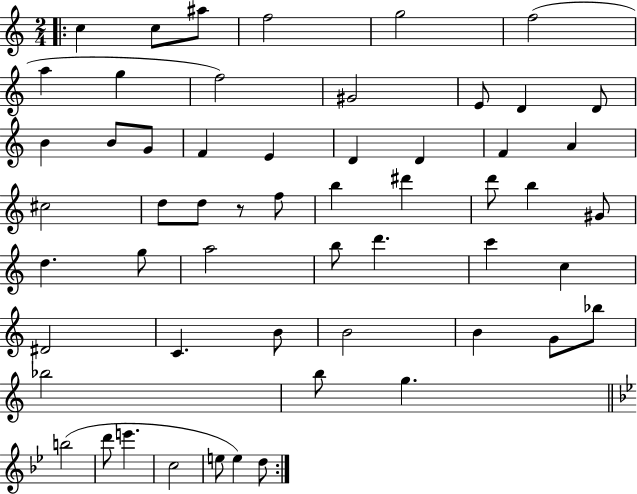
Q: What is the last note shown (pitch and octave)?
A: D5